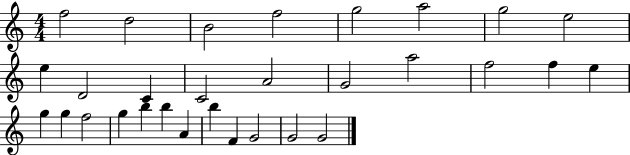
F5/h D5/h B4/h F5/h G5/h A5/h G5/h E5/h E5/q D4/h C4/q C4/h A4/h G4/h A5/h F5/h F5/q E5/q G5/q G5/q F5/h G5/q B5/q B5/q A4/q B5/q F4/q G4/h G4/h G4/h